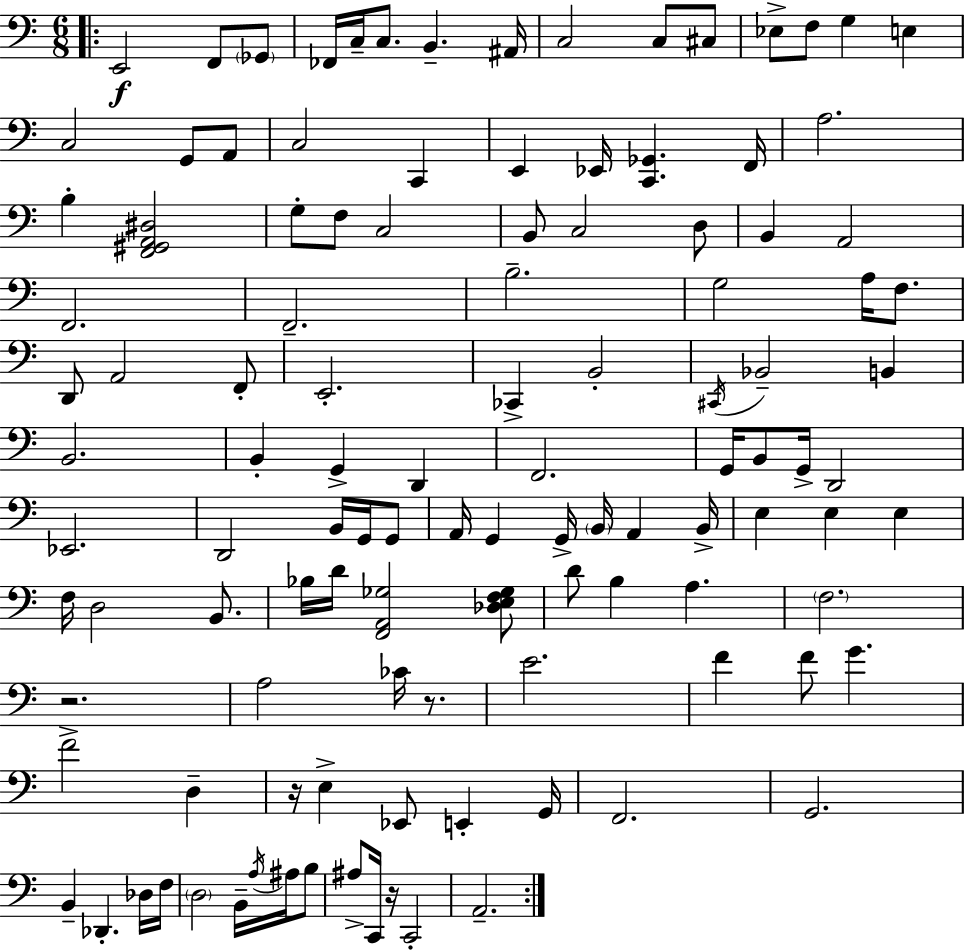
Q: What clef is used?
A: bass